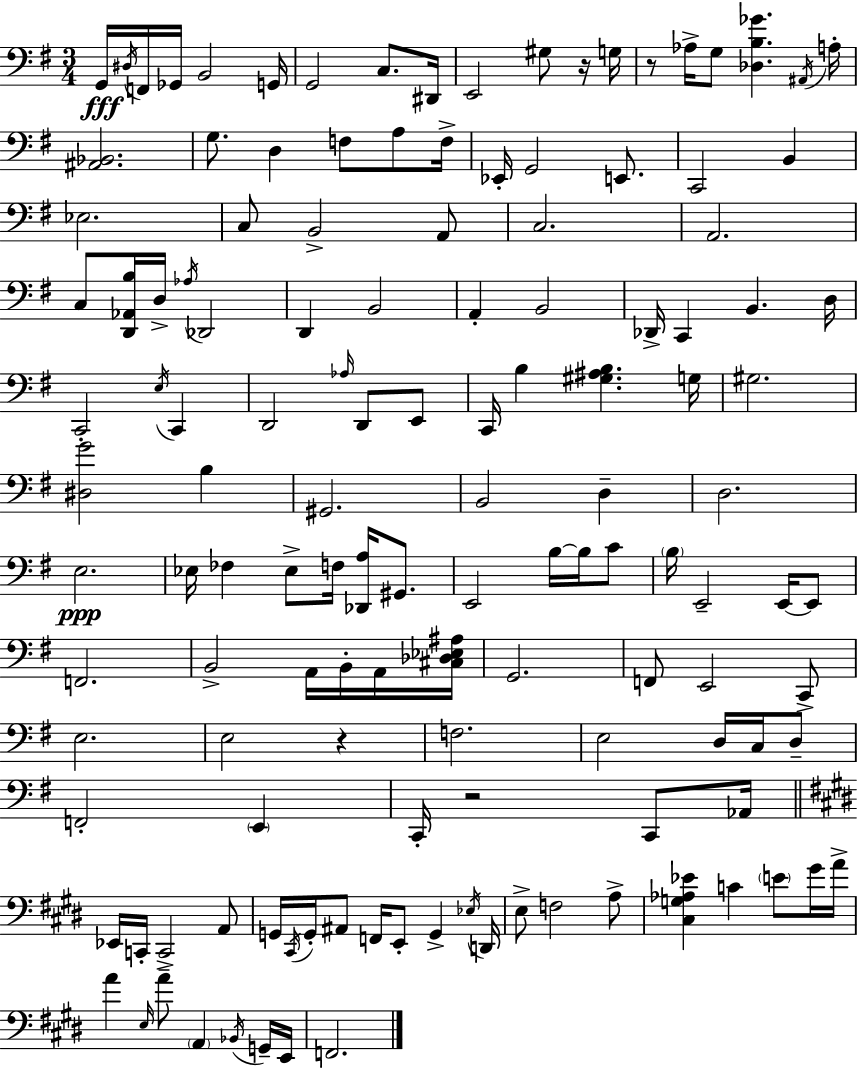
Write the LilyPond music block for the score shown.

{
  \clef bass
  \numericTimeSignature
  \time 3/4
  \key g \major
  g,16\fff \acciaccatura { dis16 } f,16 ges,16 b,2 g,16 | g,2 c8. dis,16 | e,2 gis8 r16 g16 | r8 aes16-> g8 <des b ges'>4. \acciaccatura { ais,16 } a16-. | \break <ais, bes,>2. | g8. d4 f8 a8 f16-> | ees,16-. g,2 e,8. | c,2 b,4 | \break ees2. | c8 b,2-> a,8 | c2. | a,2. | \break c8 <d, aes, b>16 d16-> \acciaccatura { aes16 } des,2 | d,4 b,2 | a,4-. b,2 | des,16-> c,4 b,4. d16 | \break c,2-. \acciaccatura { e16 } c,4 | d,2 \grace { aes16 } d,8 e,8 | c,16 b4 <gis ais b>4. g16 | gis2. | \break <dis g'>2 b4 | gis,2. | b,2 d4-- | d2. | \break e2.\ppp | ees16 fes4 ees8-> f16 <des, a>16 gis,8. | e,2 b16~ b16 c'8 | \parenthesize b16 e,2-- e,16~ e,8 | \break f,2. | b,2-> a,16 b,16-. a,16 <cis des ees ais>16 | g,2. | f,8 e,2 c,8-> | \break e2. | e2 r4 | f2. | e2 d16 c16 d8-- | \break f,2-. \parenthesize e,4 | c,16-. r2 c,8 aes,16 | \bar "||" \break \key e \major ees,16 c,16-. c,2-> a,8 | g,16 \acciaccatura { cis,16 } g,16-. ais,8 f,16 e,8-. g,4-> \acciaccatura { ees16 } d,16 | e8-> f2 a8-> | <cis g aes ees'>4 c'4 \parenthesize e'8 gis'16 a'16-> | \break a'4 \grace { e16 } a'8-- \parenthesize a,4 \acciaccatura { bes,16 } g,16-- e,16 | f,2. | \bar "|."
}